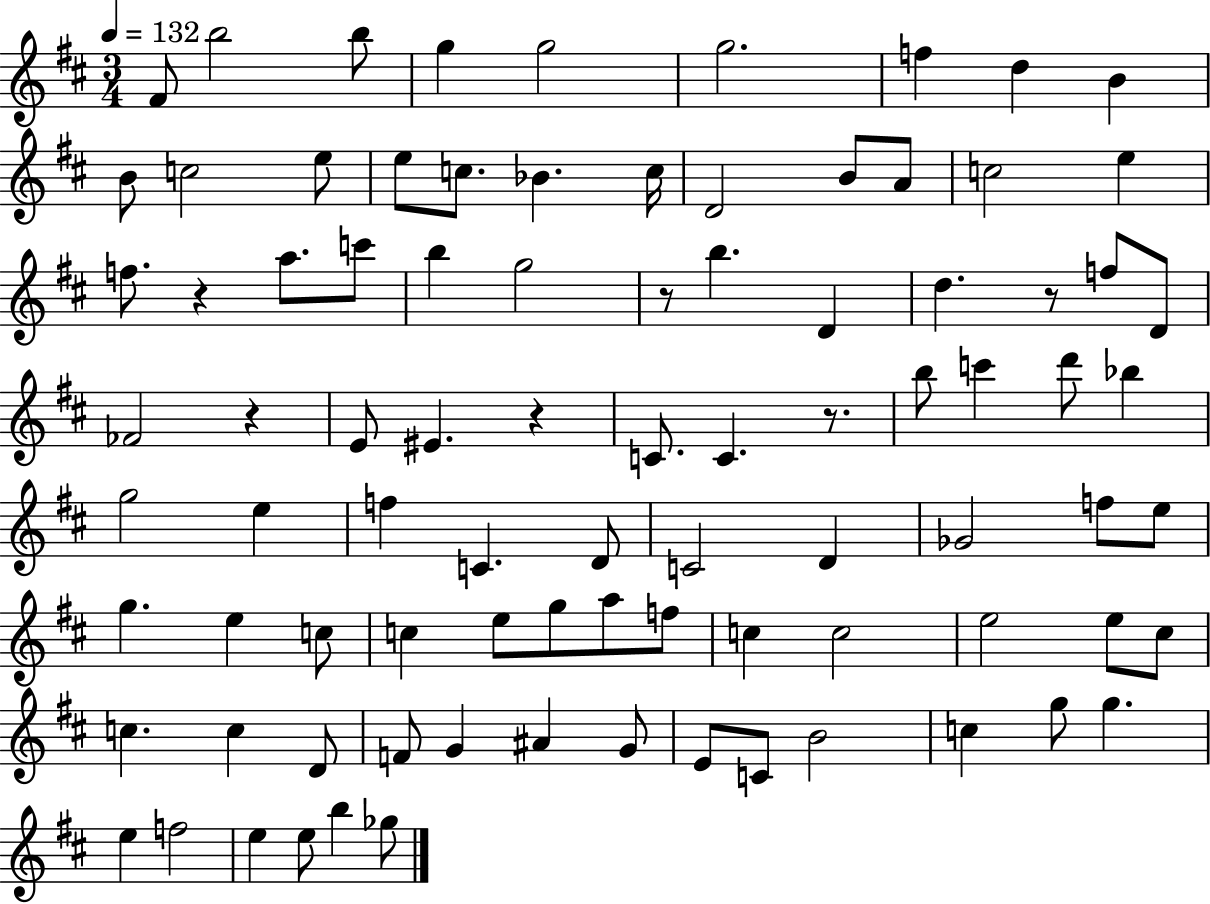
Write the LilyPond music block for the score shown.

{
  \clef treble
  \numericTimeSignature
  \time 3/4
  \key d \major
  \tempo 4 = 132
  fis'8 b''2 b''8 | g''4 g''2 | g''2. | f''4 d''4 b'4 | \break b'8 c''2 e''8 | e''8 c''8. bes'4. c''16 | d'2 b'8 a'8 | c''2 e''4 | \break f''8. r4 a''8. c'''8 | b''4 g''2 | r8 b''4. d'4 | d''4. r8 f''8 d'8 | \break fes'2 r4 | e'8 eis'4. r4 | c'8. c'4. r8. | b''8 c'''4 d'''8 bes''4 | \break g''2 e''4 | f''4 c'4. d'8 | c'2 d'4 | ges'2 f''8 e''8 | \break g''4. e''4 c''8 | c''4 e''8 g''8 a''8 f''8 | c''4 c''2 | e''2 e''8 cis''8 | \break c''4. c''4 d'8 | f'8 g'4 ais'4 g'8 | e'8 c'8 b'2 | c''4 g''8 g''4. | \break e''4 f''2 | e''4 e''8 b''4 ges''8 | \bar "|."
}